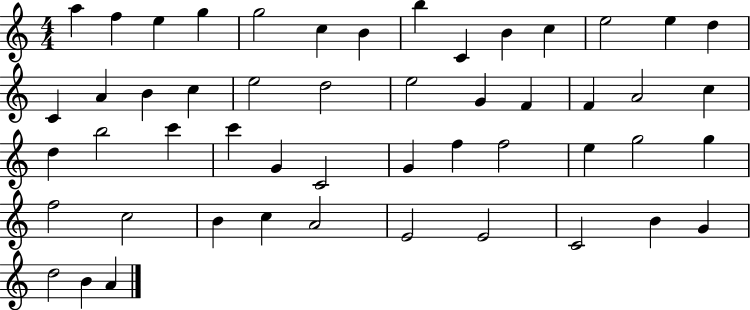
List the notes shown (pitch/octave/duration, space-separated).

A5/q F5/q E5/q G5/q G5/h C5/q B4/q B5/q C4/q B4/q C5/q E5/h E5/q D5/q C4/q A4/q B4/q C5/q E5/h D5/h E5/h G4/q F4/q F4/q A4/h C5/q D5/q B5/h C6/q C6/q G4/q C4/h G4/q F5/q F5/h E5/q G5/h G5/q F5/h C5/h B4/q C5/q A4/h E4/h E4/h C4/h B4/q G4/q D5/h B4/q A4/q